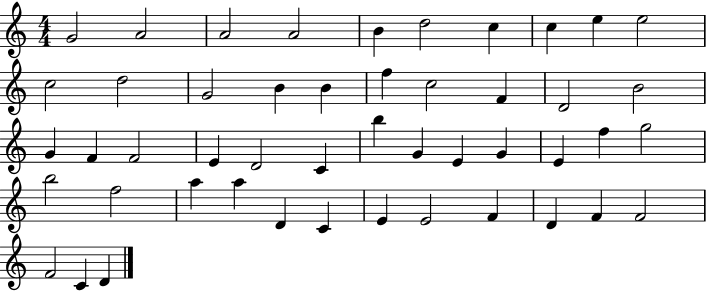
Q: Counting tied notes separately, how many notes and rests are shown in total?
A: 48